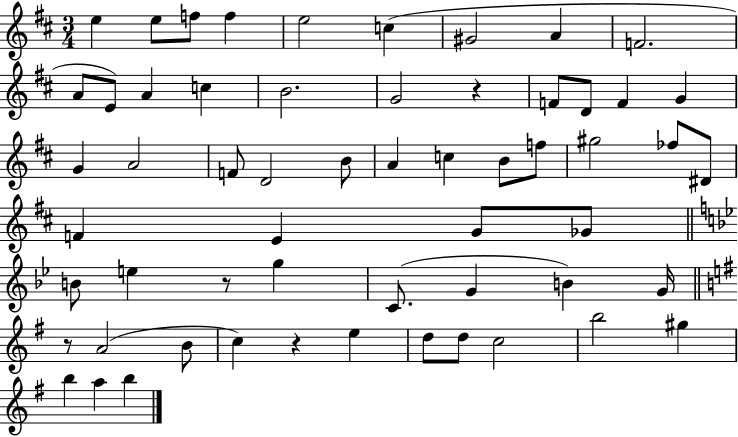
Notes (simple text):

E5/q E5/e F5/e F5/q E5/h C5/q G#4/h A4/q F4/h. A4/e E4/e A4/q C5/q B4/h. G4/h R/q F4/e D4/e F4/q G4/q G4/q A4/h F4/e D4/h B4/e A4/q C5/q B4/e F5/e G#5/h Fb5/e D#4/e F4/q E4/q G4/e Gb4/e B4/e E5/q R/e G5/q C4/e. G4/q B4/q G4/s R/e A4/h B4/e C5/q R/q E5/q D5/e D5/e C5/h B5/h G#5/q B5/q A5/q B5/q